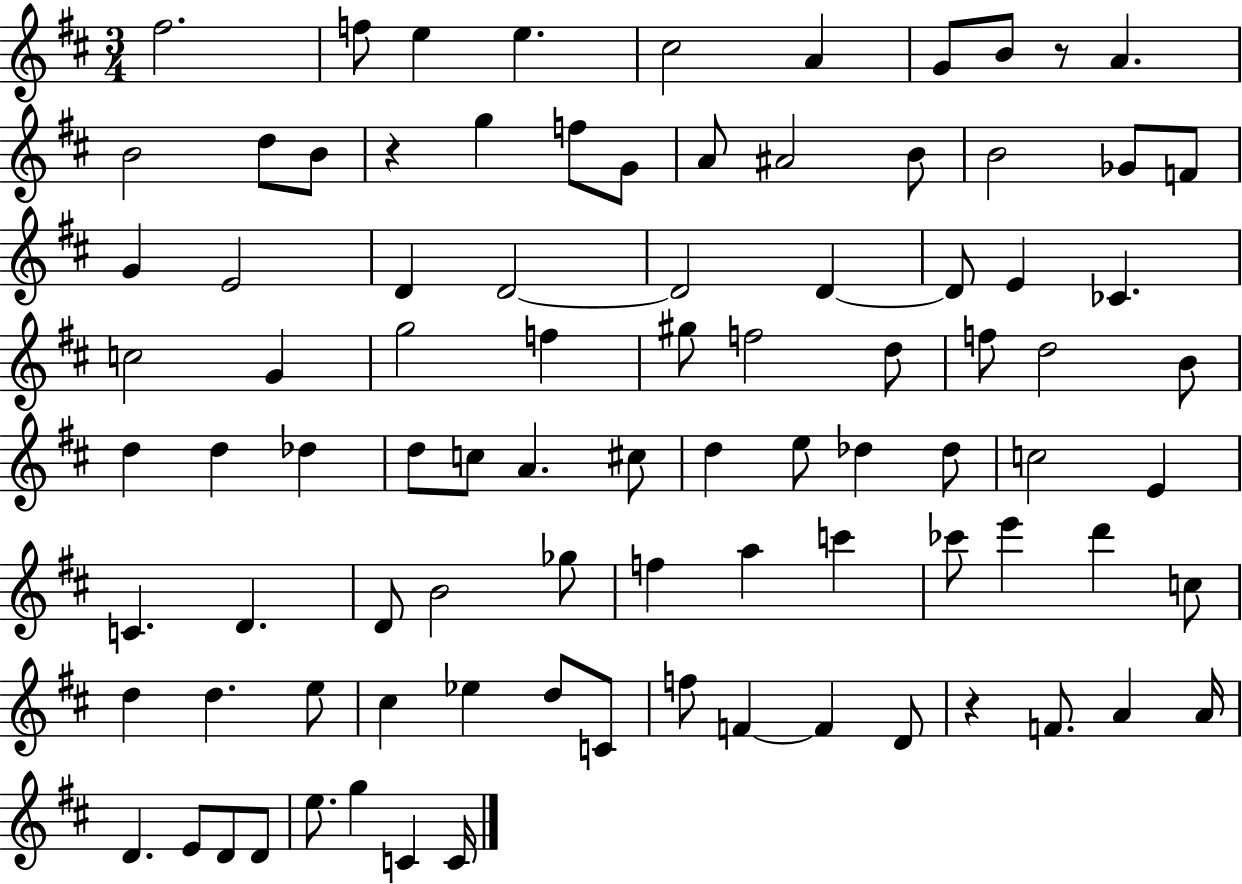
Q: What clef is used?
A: treble